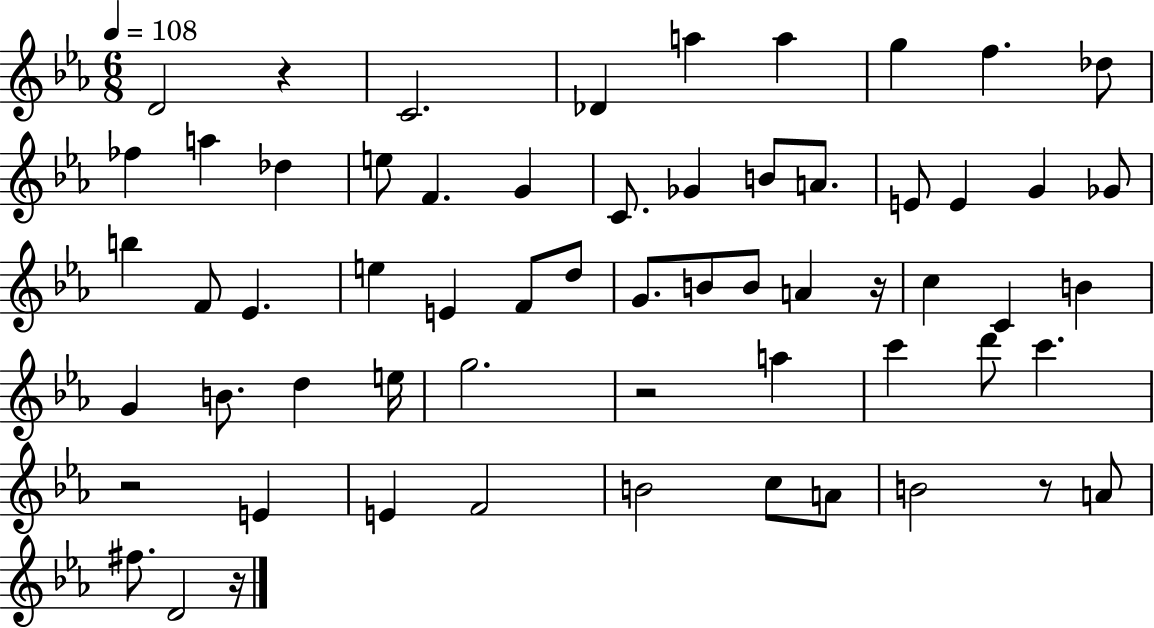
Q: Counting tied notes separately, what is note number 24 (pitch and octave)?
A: F4